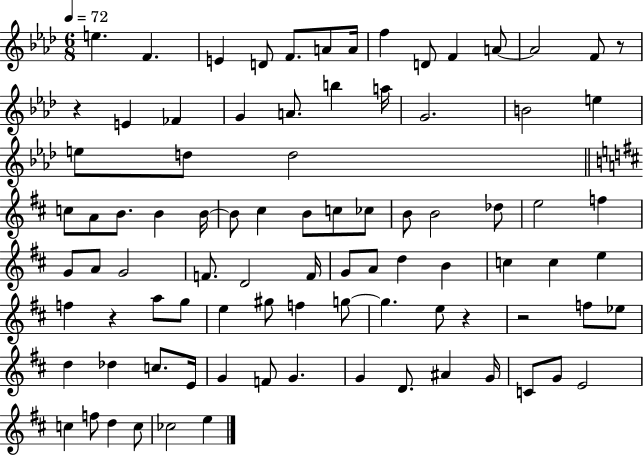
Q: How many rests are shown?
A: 5